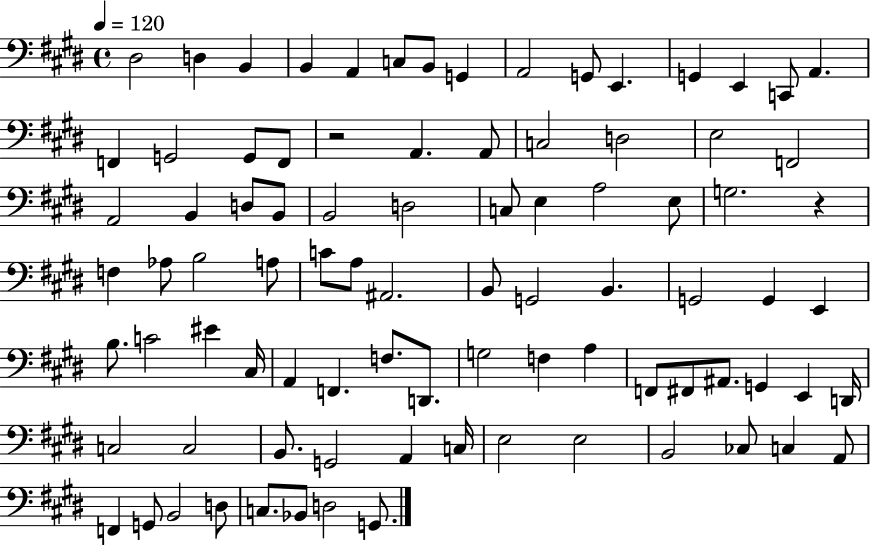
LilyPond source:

{
  \clef bass
  \time 4/4
  \defaultTimeSignature
  \key e \major
  \tempo 4 = 120
  dis2 d4 b,4 | b,4 a,4 c8 b,8 g,4 | a,2 g,8 e,4. | g,4 e,4 c,8 a,4. | \break f,4 g,2 g,8 f,8 | r2 a,4. a,8 | c2 d2 | e2 f,2 | \break a,2 b,4 d8 b,8 | b,2 d2 | c8 e4 a2 e8 | g2. r4 | \break f4 aes8 b2 a8 | c'8 a8 ais,2. | b,8 g,2 b,4. | g,2 g,4 e,4 | \break b8. c'2 eis'4 cis16 | a,4 f,4. f8. d,8. | g2 f4 a4 | f,8 fis,8 ais,8. g,4 e,4 d,16 | \break c2 c2 | b,8. g,2 a,4 c16 | e2 e2 | b,2 ces8 c4 a,8 | \break f,4 g,8 b,2 d8 | c8. bes,8 d2 g,8. | \bar "|."
}